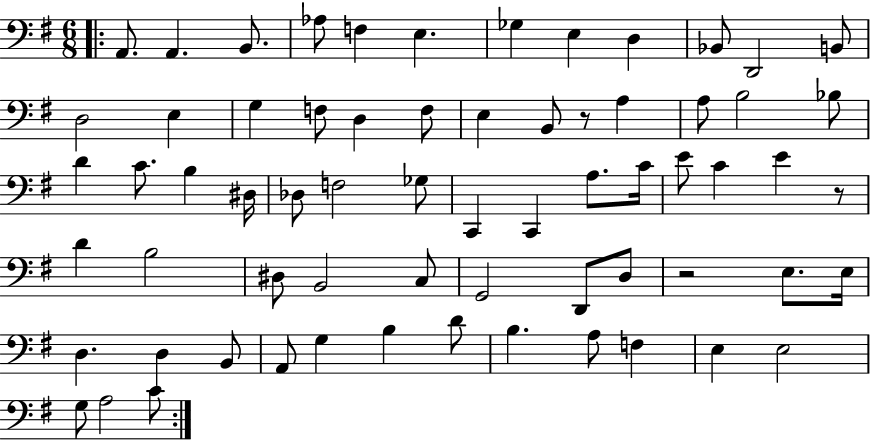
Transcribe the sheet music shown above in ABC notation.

X:1
T:
M:6/8
L:1/8
K:G clef=bass
|: A,,3/2 A,,3 B,,3/2 | _A, =F,2 E,3 | _G,2 E,2 D,2 | _B,, D,,4 =B,, |
D,4 E,2 | G,2 =F, D,2 =F, | E,2 B,, z A,2 | A, B,4 _B, |
D2 C3/2 B,2 ^D,/2 | _D, =F,4 _G, | C,,2 C,,2 A,3/2 C/2 | E C2 E2 z |
D2 B,4 | ^D, B,,4 C, | G,,4 D,, D, | z4 E,3/2 E,/2 |
D,3 D,2 B,, | A,, G,2 B,2 D | B,3 A, =F,2 | E,2 E,4 |
G, A,4 C :|